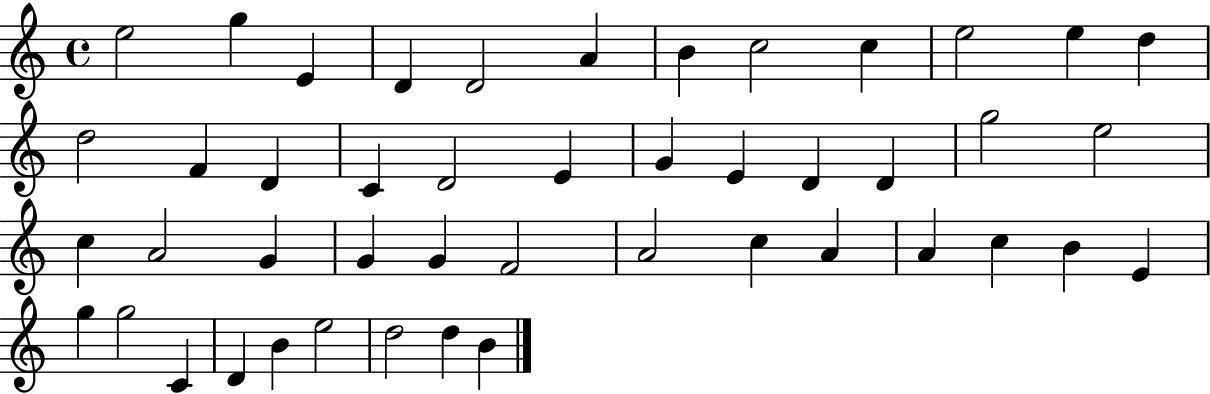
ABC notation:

X:1
T:
M:C
L:1/8
K:C
e4 g2 E2 | D2 D4 A2 | B2 c4 c2 | e4 e2 d2 |
d4 F2 D2 | C2 D4 E2 | G2 E2 D2 D2 | g4 e4 |
c2 A4 G2 | G2 G2 F4 | A4 c2 A2 | A2 c2 B2 E2 |
g2 g4 C2 | D2 B2 e4 | d4 d2 B2 |]